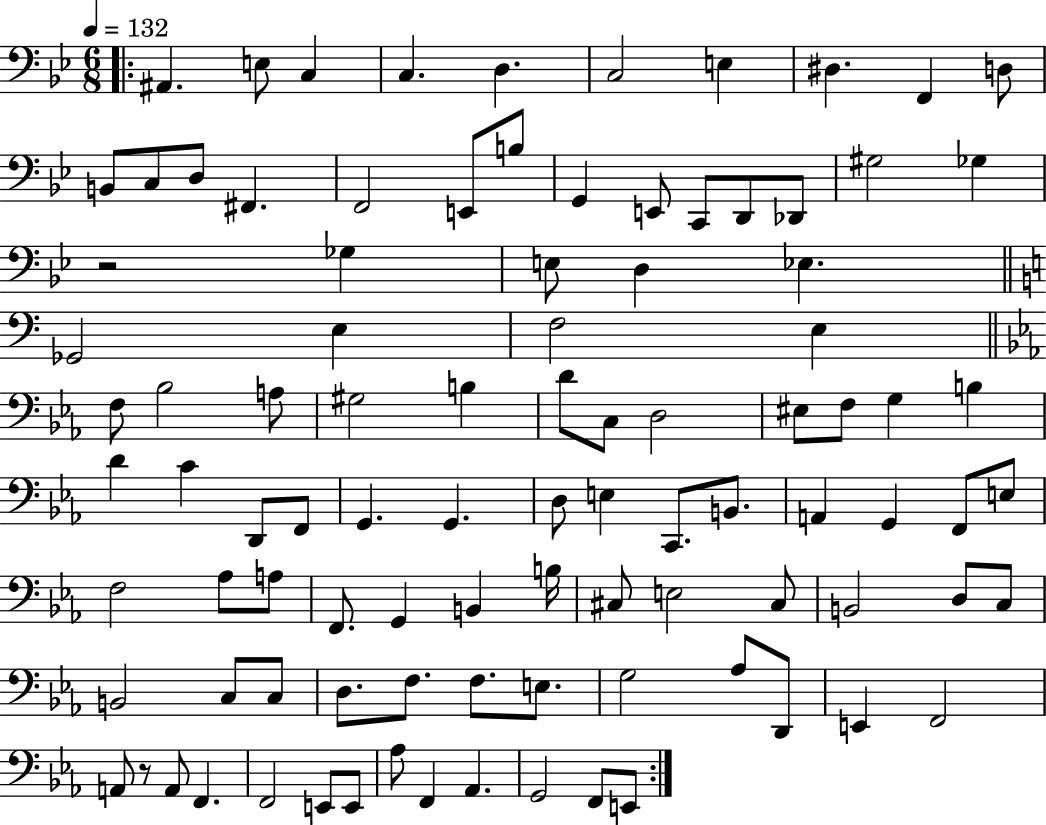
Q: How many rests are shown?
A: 2